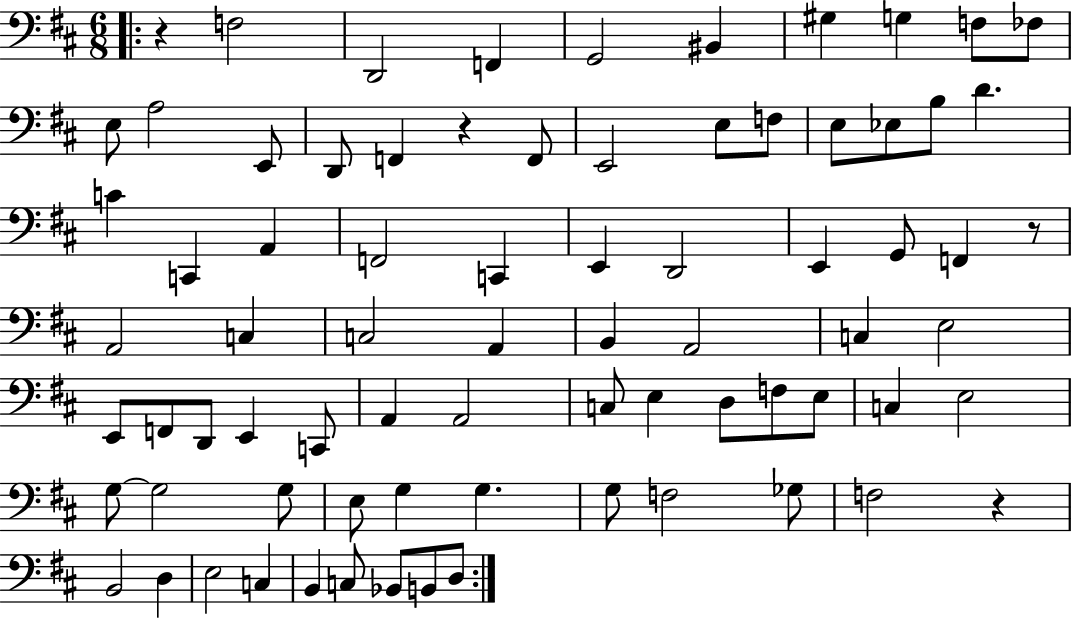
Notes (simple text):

R/q F3/h D2/h F2/q G2/h B#2/q G#3/q G3/q F3/e Fb3/e E3/e A3/h E2/e D2/e F2/q R/q F2/e E2/h E3/e F3/e E3/e Eb3/e B3/e D4/q. C4/q C2/q A2/q F2/h C2/q E2/q D2/h E2/q G2/e F2/q R/e A2/h C3/q C3/h A2/q B2/q A2/h C3/q E3/h E2/e F2/e D2/e E2/q C2/e A2/q A2/h C3/e E3/q D3/e F3/e E3/e C3/q E3/h G3/e G3/h G3/e E3/e G3/q G3/q. G3/e F3/h Gb3/e F3/h R/q B2/h D3/q E3/h C3/q B2/q C3/e Bb2/e B2/e D3/e